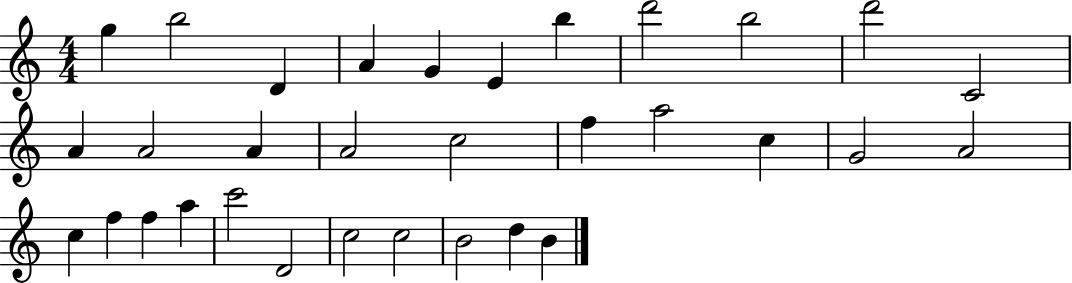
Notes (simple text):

G5/q B5/h D4/q A4/q G4/q E4/q B5/q D6/h B5/h D6/h C4/h A4/q A4/h A4/q A4/h C5/h F5/q A5/h C5/q G4/h A4/h C5/q F5/q F5/q A5/q C6/h D4/h C5/h C5/h B4/h D5/q B4/q